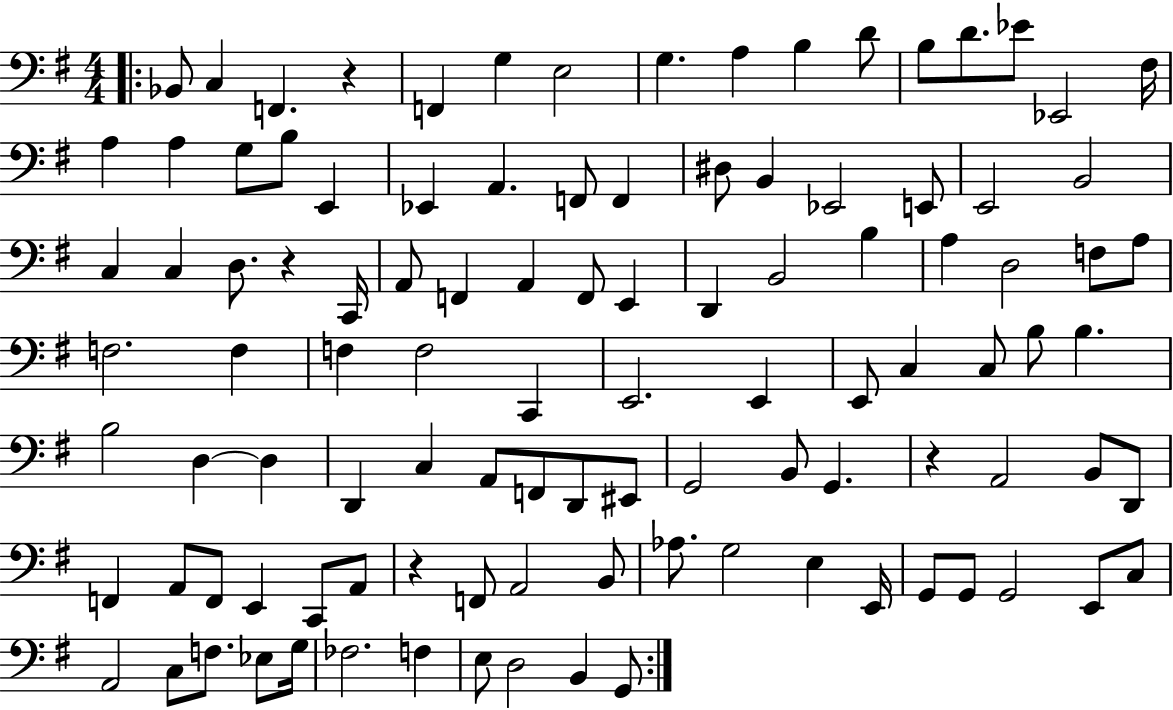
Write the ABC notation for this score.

X:1
T:
M:4/4
L:1/8
K:G clef=bass
|: _B,, C,2 =F,,3 z2 | =F,,2 G,2 E,4 | G,3 A,2 B,2 D | B, D3/2 _E _E,,4 F,/2 |
A,2 A,2 G, B, E,,2 | _E,,2 A,,3 =F,, =F,,2 | ^D, B,,2 _E,,4 =E,, | E,,4 B,,4 |
C,2 C,2 D,3/2 z2 C,,/2 | A,, =F,,2 A,,2 =F,, E,,2 | D,,2 B,,4 B,2 | A,2 D,4 =F, A, |
=F,6 =F,2 | =F,2 =F,4 C,,2 | E,,6 E,,2 | E,, C,2 C, B, B,3 |
B,4 D,2- D,2 | D,,2 C,2 A,, =F,, D,, ^E,, | G,,4 B,, G,,3 | z2 A,,4 B,, D,, |
=F,,2 A,, =F,, E,,2 C,, A,, | z2 =F,, A,,4 B,, | _A,3/2 G,4 E,2 E,,/2 | G,, G,, G,,4 E,, C, |
A,,4 C, =F,3/2 _E, G,/2 | _F,6 =F,2 | E, D,4 B,,2 G,, :|